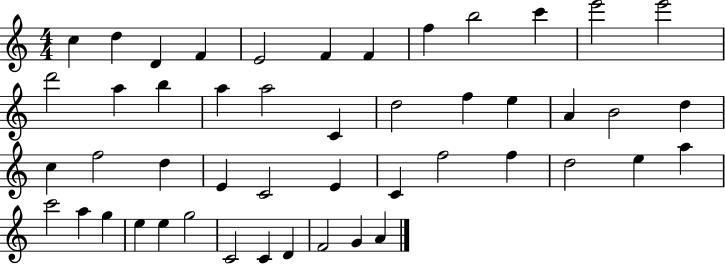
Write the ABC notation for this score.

X:1
T:
M:4/4
L:1/8
K:C
c2 d2 D2 F2 | E4 F2 F2 | f2 b4 c'2 | e'4 e'4 |
d'4 a2 b2 | a2 a4 C2 | d4 f2 e2 | A2 B4 d2 |
c2 f4 d2 | E2 C4 E2 | C2 f4 f2 | d4 e2 a2 |
c'4 a2 g2 | e2 e2 g4 | C4 C2 D2 | F4 G2 A2 |]